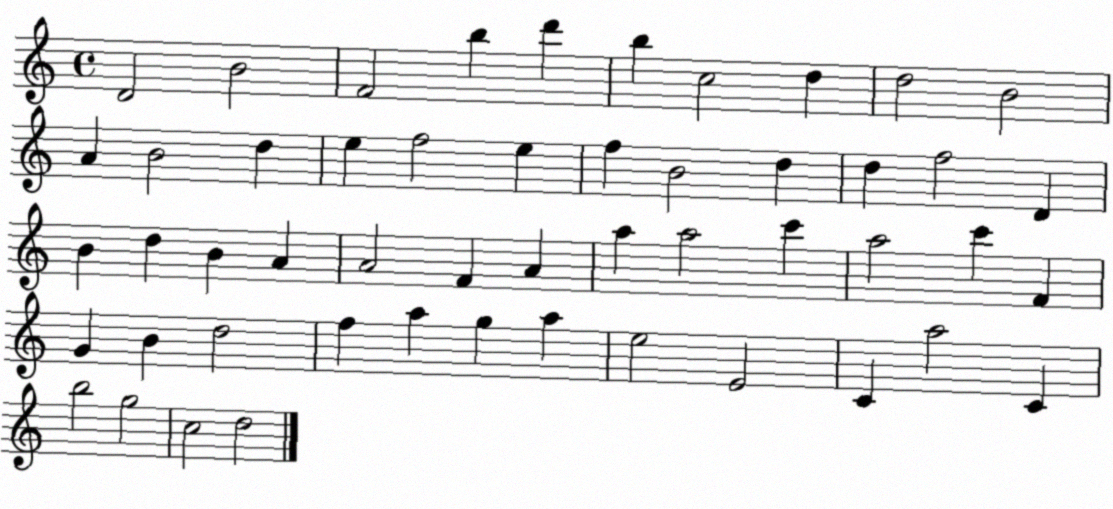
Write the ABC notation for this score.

X:1
T:
M:C
L:1/8
K:C
D4 B4 | F4 b2 d'2 | b2 c4 d2 | d4 B4 |
A2 B4 d2 | e2 f4 e2 | f2 B4 d2 | d2 f4 D2 |
B2 d2 B2 A2 | A4 F2 A2 | a2 a4 c'2 | a4 c'2 F2 |
G2 B2 d4 | f2 a2 g2 a2 | e4 E4 | C2 a4 C2 |
b4 g4 | c4 d4 |]